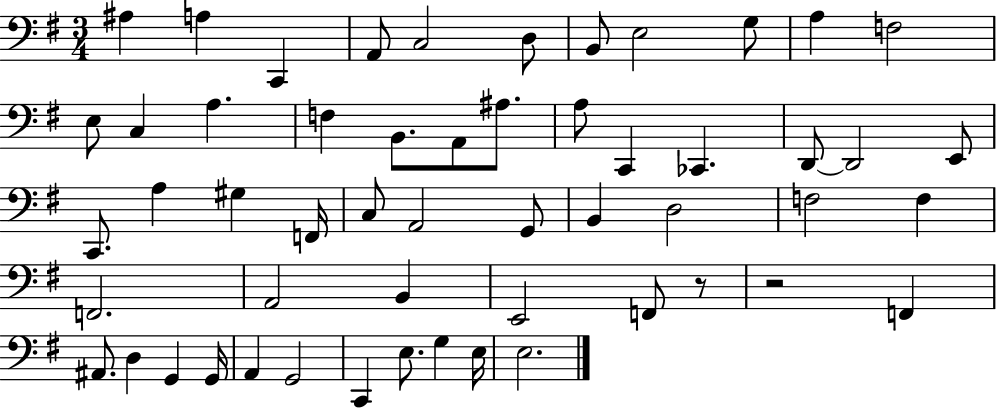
{
  \clef bass
  \numericTimeSignature
  \time 3/4
  \key g \major
  ais4 a4 c,4 | a,8 c2 d8 | b,8 e2 g8 | a4 f2 | \break e8 c4 a4. | f4 b,8. a,8 ais8. | a8 c,4 ces,4. | d,8~ d,2 e,8 | \break c,8. a4 gis4 f,16 | c8 a,2 g,8 | b,4 d2 | f2 f4 | \break f,2. | a,2 b,4 | e,2 f,8 r8 | r2 f,4 | \break ais,8. d4 g,4 g,16 | a,4 g,2 | c,4 e8. g4 e16 | e2. | \break \bar "|."
}